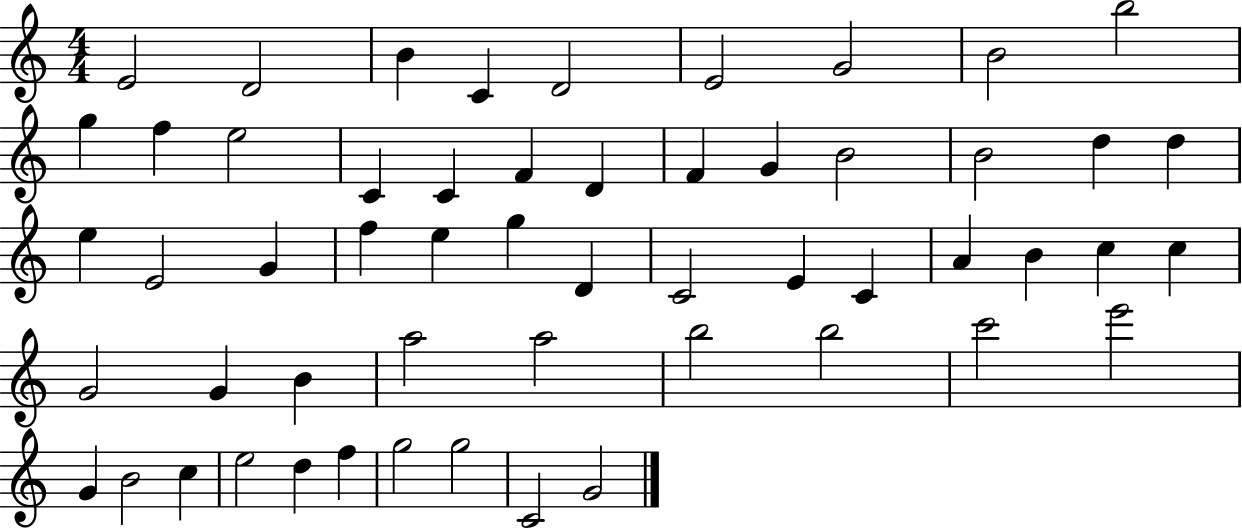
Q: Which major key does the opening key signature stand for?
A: C major